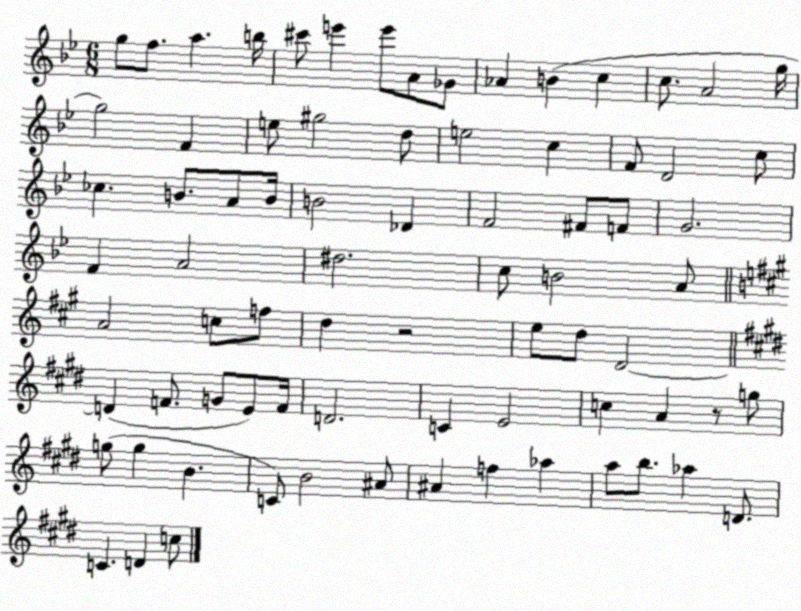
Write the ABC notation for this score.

X:1
T:
M:6/8
L:1/8
K:Bb
g f3/2 a3 =b/2 | ^c' =e'2 =e' A _G | _A2 (=B2 c2 | c3/2 A4 g/2 |
g4) F2 | =e ^g4 d | =e4 c2 | F D4 c |
_c3 =B3/2 A =B/2 | =B4 _D2 | F4 ^F =F | G6 |
F2 A4 | ^d6 | c =B4 A ||
K:A
A4 =c =f | d2 z4 | e d D4- ||
K:E
(=D2 =F3/2 =G E) =F/2 | =D6 | =C2 E4 | =c2 A2 z =g |
(=g =g2 B3 | =C) B4 ^A | ^A2 =f2 _a2 | a b3/2 _a2 =D3/2 |
=C3 =D2 =c |]